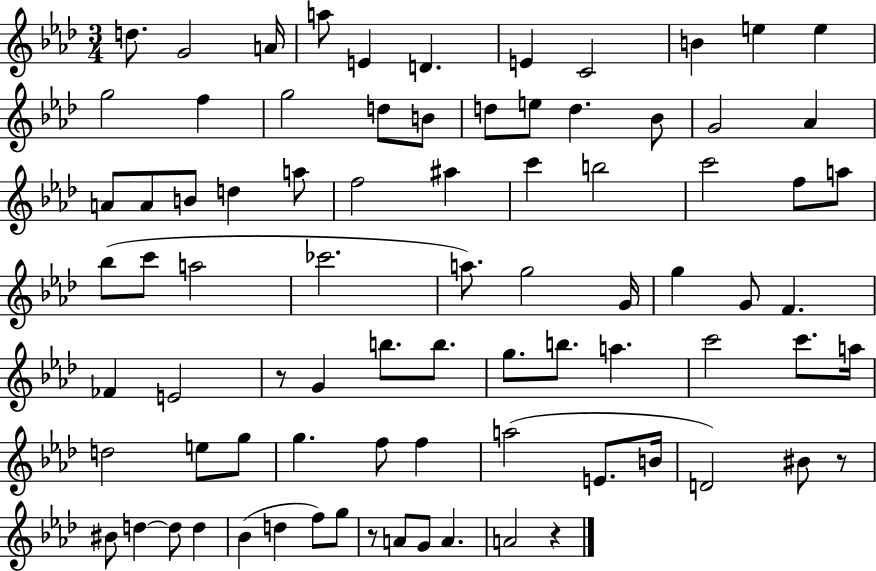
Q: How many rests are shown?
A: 4